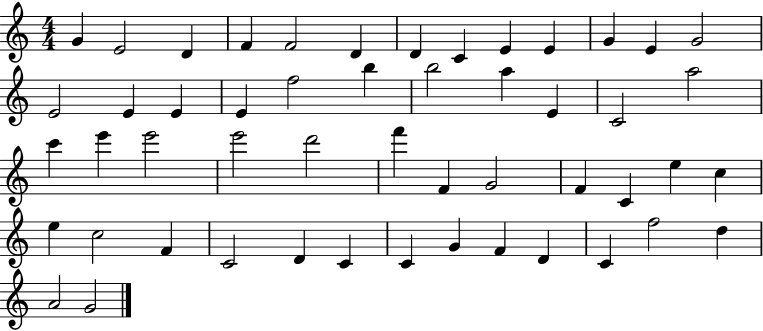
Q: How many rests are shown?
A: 0